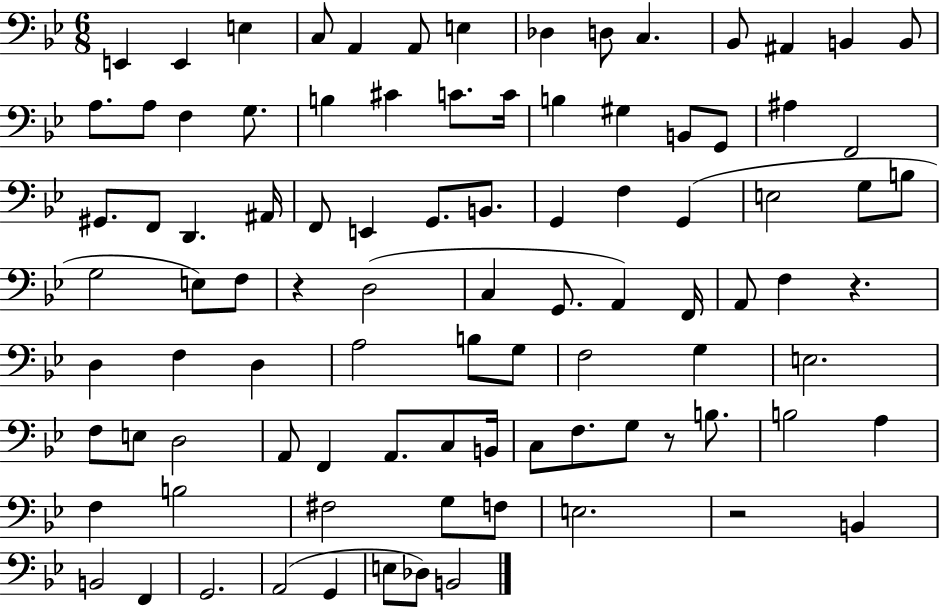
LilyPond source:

{
  \clef bass
  \numericTimeSignature
  \time 6/8
  \key bes \major
  e,4 e,4 e4 | c8 a,4 a,8 e4 | des4 d8 c4. | bes,8 ais,4 b,4 b,8 | \break a8. a8 f4 g8. | b4 cis'4 c'8. c'16 | b4 gis4 b,8 g,8 | ais4 f,2 | \break gis,8. f,8 d,4. ais,16 | f,8 e,4 g,8. b,8. | g,4 f4 g,4( | e2 g8 b8 | \break g2 e8) f8 | r4 d2( | c4 g,8. a,4) f,16 | a,8 f4 r4. | \break d4 f4 d4 | a2 b8 g8 | f2 g4 | e2. | \break f8 e8 d2 | a,8 f,4 a,8. c8 b,16 | c8 f8. g8 r8 b8. | b2 a4 | \break f4 b2 | fis2 g8 f8 | e2. | r2 b,4 | \break b,2 f,4 | g,2. | a,2( g,4 | e8 des8) b,2 | \break \bar "|."
}